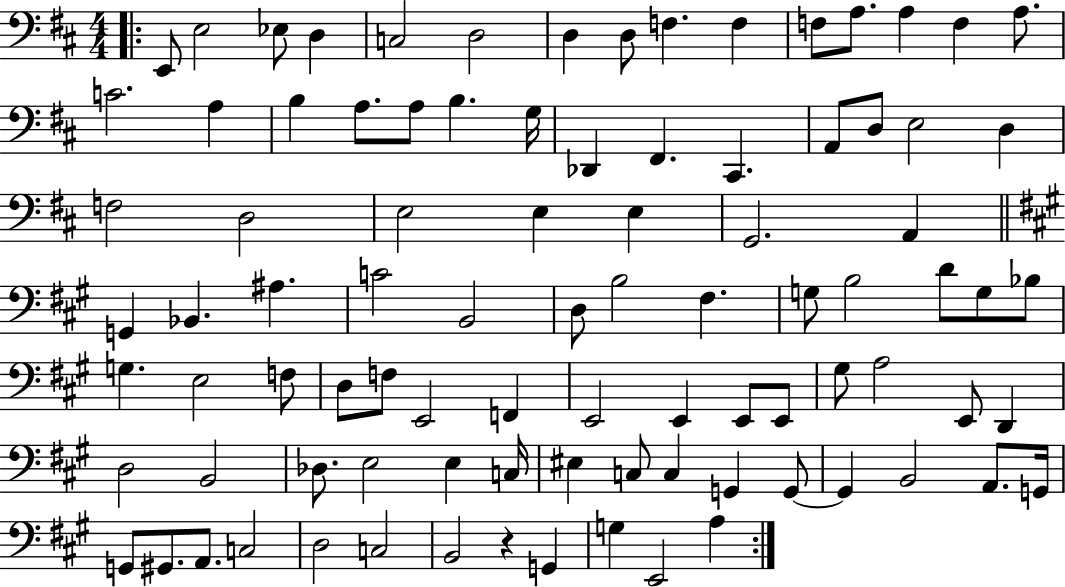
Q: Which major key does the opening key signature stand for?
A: D major